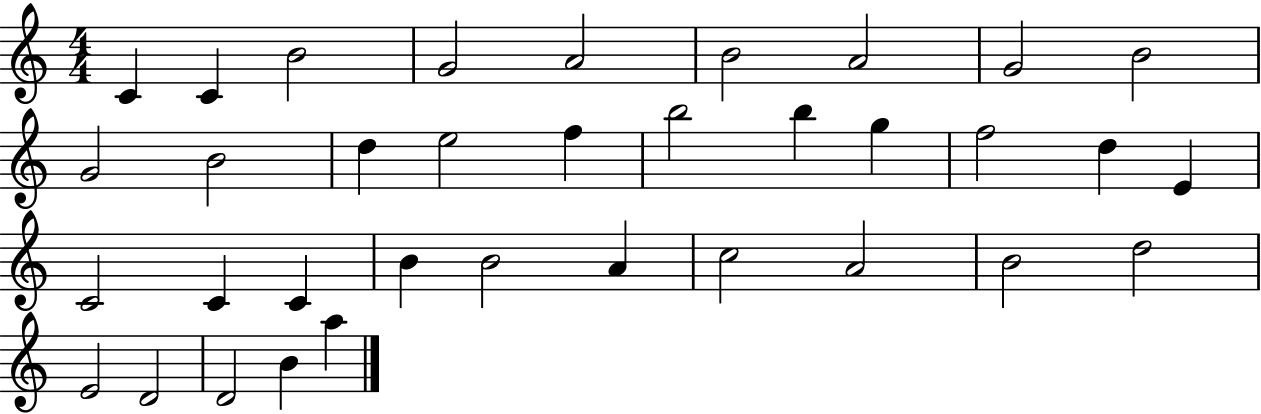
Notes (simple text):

C4/q C4/q B4/h G4/h A4/h B4/h A4/h G4/h B4/h G4/h B4/h D5/q E5/h F5/q B5/h B5/q G5/q F5/h D5/q E4/q C4/h C4/q C4/q B4/q B4/h A4/q C5/h A4/h B4/h D5/h E4/h D4/h D4/h B4/q A5/q